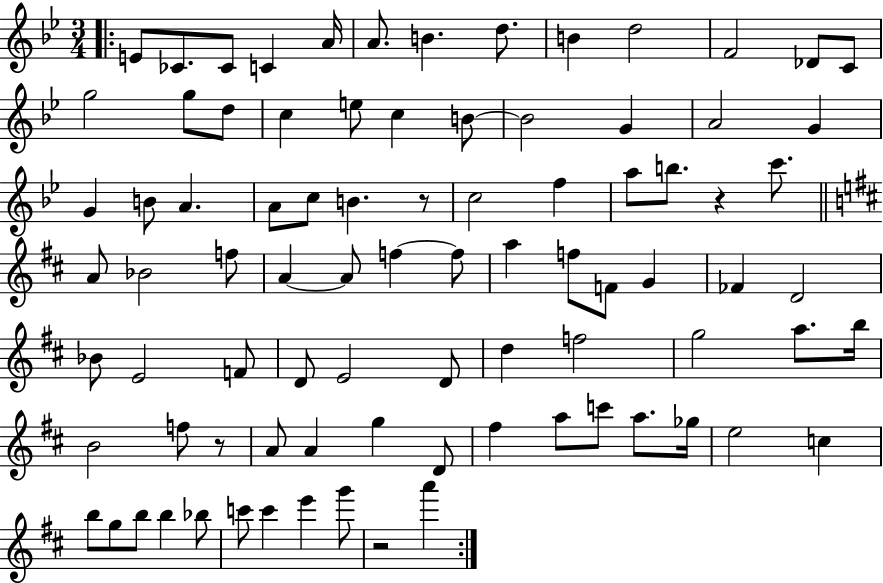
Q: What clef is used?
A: treble